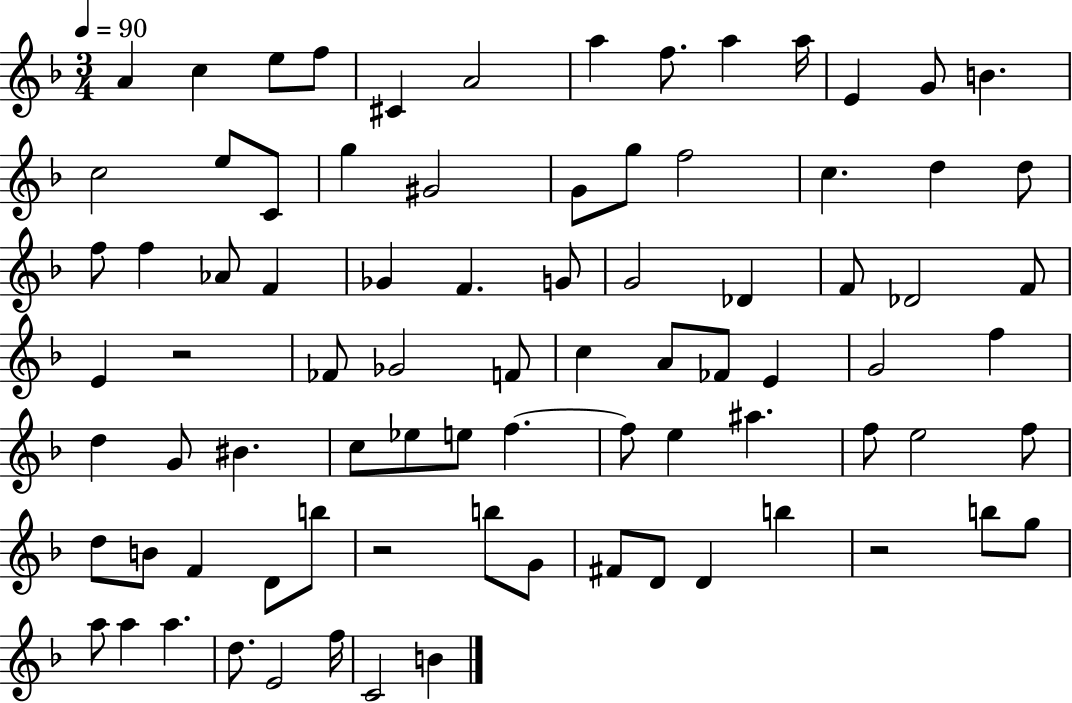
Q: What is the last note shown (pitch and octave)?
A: B4